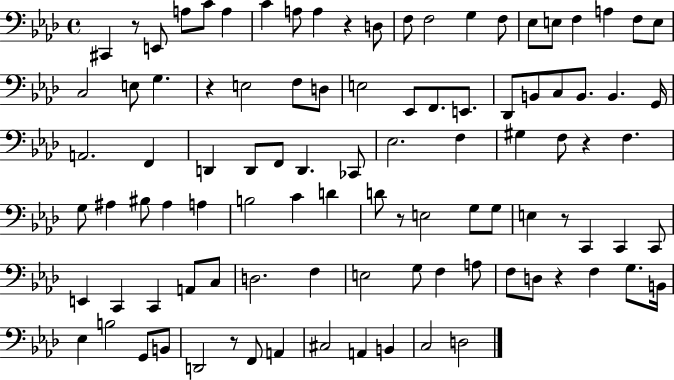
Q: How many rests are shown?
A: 8